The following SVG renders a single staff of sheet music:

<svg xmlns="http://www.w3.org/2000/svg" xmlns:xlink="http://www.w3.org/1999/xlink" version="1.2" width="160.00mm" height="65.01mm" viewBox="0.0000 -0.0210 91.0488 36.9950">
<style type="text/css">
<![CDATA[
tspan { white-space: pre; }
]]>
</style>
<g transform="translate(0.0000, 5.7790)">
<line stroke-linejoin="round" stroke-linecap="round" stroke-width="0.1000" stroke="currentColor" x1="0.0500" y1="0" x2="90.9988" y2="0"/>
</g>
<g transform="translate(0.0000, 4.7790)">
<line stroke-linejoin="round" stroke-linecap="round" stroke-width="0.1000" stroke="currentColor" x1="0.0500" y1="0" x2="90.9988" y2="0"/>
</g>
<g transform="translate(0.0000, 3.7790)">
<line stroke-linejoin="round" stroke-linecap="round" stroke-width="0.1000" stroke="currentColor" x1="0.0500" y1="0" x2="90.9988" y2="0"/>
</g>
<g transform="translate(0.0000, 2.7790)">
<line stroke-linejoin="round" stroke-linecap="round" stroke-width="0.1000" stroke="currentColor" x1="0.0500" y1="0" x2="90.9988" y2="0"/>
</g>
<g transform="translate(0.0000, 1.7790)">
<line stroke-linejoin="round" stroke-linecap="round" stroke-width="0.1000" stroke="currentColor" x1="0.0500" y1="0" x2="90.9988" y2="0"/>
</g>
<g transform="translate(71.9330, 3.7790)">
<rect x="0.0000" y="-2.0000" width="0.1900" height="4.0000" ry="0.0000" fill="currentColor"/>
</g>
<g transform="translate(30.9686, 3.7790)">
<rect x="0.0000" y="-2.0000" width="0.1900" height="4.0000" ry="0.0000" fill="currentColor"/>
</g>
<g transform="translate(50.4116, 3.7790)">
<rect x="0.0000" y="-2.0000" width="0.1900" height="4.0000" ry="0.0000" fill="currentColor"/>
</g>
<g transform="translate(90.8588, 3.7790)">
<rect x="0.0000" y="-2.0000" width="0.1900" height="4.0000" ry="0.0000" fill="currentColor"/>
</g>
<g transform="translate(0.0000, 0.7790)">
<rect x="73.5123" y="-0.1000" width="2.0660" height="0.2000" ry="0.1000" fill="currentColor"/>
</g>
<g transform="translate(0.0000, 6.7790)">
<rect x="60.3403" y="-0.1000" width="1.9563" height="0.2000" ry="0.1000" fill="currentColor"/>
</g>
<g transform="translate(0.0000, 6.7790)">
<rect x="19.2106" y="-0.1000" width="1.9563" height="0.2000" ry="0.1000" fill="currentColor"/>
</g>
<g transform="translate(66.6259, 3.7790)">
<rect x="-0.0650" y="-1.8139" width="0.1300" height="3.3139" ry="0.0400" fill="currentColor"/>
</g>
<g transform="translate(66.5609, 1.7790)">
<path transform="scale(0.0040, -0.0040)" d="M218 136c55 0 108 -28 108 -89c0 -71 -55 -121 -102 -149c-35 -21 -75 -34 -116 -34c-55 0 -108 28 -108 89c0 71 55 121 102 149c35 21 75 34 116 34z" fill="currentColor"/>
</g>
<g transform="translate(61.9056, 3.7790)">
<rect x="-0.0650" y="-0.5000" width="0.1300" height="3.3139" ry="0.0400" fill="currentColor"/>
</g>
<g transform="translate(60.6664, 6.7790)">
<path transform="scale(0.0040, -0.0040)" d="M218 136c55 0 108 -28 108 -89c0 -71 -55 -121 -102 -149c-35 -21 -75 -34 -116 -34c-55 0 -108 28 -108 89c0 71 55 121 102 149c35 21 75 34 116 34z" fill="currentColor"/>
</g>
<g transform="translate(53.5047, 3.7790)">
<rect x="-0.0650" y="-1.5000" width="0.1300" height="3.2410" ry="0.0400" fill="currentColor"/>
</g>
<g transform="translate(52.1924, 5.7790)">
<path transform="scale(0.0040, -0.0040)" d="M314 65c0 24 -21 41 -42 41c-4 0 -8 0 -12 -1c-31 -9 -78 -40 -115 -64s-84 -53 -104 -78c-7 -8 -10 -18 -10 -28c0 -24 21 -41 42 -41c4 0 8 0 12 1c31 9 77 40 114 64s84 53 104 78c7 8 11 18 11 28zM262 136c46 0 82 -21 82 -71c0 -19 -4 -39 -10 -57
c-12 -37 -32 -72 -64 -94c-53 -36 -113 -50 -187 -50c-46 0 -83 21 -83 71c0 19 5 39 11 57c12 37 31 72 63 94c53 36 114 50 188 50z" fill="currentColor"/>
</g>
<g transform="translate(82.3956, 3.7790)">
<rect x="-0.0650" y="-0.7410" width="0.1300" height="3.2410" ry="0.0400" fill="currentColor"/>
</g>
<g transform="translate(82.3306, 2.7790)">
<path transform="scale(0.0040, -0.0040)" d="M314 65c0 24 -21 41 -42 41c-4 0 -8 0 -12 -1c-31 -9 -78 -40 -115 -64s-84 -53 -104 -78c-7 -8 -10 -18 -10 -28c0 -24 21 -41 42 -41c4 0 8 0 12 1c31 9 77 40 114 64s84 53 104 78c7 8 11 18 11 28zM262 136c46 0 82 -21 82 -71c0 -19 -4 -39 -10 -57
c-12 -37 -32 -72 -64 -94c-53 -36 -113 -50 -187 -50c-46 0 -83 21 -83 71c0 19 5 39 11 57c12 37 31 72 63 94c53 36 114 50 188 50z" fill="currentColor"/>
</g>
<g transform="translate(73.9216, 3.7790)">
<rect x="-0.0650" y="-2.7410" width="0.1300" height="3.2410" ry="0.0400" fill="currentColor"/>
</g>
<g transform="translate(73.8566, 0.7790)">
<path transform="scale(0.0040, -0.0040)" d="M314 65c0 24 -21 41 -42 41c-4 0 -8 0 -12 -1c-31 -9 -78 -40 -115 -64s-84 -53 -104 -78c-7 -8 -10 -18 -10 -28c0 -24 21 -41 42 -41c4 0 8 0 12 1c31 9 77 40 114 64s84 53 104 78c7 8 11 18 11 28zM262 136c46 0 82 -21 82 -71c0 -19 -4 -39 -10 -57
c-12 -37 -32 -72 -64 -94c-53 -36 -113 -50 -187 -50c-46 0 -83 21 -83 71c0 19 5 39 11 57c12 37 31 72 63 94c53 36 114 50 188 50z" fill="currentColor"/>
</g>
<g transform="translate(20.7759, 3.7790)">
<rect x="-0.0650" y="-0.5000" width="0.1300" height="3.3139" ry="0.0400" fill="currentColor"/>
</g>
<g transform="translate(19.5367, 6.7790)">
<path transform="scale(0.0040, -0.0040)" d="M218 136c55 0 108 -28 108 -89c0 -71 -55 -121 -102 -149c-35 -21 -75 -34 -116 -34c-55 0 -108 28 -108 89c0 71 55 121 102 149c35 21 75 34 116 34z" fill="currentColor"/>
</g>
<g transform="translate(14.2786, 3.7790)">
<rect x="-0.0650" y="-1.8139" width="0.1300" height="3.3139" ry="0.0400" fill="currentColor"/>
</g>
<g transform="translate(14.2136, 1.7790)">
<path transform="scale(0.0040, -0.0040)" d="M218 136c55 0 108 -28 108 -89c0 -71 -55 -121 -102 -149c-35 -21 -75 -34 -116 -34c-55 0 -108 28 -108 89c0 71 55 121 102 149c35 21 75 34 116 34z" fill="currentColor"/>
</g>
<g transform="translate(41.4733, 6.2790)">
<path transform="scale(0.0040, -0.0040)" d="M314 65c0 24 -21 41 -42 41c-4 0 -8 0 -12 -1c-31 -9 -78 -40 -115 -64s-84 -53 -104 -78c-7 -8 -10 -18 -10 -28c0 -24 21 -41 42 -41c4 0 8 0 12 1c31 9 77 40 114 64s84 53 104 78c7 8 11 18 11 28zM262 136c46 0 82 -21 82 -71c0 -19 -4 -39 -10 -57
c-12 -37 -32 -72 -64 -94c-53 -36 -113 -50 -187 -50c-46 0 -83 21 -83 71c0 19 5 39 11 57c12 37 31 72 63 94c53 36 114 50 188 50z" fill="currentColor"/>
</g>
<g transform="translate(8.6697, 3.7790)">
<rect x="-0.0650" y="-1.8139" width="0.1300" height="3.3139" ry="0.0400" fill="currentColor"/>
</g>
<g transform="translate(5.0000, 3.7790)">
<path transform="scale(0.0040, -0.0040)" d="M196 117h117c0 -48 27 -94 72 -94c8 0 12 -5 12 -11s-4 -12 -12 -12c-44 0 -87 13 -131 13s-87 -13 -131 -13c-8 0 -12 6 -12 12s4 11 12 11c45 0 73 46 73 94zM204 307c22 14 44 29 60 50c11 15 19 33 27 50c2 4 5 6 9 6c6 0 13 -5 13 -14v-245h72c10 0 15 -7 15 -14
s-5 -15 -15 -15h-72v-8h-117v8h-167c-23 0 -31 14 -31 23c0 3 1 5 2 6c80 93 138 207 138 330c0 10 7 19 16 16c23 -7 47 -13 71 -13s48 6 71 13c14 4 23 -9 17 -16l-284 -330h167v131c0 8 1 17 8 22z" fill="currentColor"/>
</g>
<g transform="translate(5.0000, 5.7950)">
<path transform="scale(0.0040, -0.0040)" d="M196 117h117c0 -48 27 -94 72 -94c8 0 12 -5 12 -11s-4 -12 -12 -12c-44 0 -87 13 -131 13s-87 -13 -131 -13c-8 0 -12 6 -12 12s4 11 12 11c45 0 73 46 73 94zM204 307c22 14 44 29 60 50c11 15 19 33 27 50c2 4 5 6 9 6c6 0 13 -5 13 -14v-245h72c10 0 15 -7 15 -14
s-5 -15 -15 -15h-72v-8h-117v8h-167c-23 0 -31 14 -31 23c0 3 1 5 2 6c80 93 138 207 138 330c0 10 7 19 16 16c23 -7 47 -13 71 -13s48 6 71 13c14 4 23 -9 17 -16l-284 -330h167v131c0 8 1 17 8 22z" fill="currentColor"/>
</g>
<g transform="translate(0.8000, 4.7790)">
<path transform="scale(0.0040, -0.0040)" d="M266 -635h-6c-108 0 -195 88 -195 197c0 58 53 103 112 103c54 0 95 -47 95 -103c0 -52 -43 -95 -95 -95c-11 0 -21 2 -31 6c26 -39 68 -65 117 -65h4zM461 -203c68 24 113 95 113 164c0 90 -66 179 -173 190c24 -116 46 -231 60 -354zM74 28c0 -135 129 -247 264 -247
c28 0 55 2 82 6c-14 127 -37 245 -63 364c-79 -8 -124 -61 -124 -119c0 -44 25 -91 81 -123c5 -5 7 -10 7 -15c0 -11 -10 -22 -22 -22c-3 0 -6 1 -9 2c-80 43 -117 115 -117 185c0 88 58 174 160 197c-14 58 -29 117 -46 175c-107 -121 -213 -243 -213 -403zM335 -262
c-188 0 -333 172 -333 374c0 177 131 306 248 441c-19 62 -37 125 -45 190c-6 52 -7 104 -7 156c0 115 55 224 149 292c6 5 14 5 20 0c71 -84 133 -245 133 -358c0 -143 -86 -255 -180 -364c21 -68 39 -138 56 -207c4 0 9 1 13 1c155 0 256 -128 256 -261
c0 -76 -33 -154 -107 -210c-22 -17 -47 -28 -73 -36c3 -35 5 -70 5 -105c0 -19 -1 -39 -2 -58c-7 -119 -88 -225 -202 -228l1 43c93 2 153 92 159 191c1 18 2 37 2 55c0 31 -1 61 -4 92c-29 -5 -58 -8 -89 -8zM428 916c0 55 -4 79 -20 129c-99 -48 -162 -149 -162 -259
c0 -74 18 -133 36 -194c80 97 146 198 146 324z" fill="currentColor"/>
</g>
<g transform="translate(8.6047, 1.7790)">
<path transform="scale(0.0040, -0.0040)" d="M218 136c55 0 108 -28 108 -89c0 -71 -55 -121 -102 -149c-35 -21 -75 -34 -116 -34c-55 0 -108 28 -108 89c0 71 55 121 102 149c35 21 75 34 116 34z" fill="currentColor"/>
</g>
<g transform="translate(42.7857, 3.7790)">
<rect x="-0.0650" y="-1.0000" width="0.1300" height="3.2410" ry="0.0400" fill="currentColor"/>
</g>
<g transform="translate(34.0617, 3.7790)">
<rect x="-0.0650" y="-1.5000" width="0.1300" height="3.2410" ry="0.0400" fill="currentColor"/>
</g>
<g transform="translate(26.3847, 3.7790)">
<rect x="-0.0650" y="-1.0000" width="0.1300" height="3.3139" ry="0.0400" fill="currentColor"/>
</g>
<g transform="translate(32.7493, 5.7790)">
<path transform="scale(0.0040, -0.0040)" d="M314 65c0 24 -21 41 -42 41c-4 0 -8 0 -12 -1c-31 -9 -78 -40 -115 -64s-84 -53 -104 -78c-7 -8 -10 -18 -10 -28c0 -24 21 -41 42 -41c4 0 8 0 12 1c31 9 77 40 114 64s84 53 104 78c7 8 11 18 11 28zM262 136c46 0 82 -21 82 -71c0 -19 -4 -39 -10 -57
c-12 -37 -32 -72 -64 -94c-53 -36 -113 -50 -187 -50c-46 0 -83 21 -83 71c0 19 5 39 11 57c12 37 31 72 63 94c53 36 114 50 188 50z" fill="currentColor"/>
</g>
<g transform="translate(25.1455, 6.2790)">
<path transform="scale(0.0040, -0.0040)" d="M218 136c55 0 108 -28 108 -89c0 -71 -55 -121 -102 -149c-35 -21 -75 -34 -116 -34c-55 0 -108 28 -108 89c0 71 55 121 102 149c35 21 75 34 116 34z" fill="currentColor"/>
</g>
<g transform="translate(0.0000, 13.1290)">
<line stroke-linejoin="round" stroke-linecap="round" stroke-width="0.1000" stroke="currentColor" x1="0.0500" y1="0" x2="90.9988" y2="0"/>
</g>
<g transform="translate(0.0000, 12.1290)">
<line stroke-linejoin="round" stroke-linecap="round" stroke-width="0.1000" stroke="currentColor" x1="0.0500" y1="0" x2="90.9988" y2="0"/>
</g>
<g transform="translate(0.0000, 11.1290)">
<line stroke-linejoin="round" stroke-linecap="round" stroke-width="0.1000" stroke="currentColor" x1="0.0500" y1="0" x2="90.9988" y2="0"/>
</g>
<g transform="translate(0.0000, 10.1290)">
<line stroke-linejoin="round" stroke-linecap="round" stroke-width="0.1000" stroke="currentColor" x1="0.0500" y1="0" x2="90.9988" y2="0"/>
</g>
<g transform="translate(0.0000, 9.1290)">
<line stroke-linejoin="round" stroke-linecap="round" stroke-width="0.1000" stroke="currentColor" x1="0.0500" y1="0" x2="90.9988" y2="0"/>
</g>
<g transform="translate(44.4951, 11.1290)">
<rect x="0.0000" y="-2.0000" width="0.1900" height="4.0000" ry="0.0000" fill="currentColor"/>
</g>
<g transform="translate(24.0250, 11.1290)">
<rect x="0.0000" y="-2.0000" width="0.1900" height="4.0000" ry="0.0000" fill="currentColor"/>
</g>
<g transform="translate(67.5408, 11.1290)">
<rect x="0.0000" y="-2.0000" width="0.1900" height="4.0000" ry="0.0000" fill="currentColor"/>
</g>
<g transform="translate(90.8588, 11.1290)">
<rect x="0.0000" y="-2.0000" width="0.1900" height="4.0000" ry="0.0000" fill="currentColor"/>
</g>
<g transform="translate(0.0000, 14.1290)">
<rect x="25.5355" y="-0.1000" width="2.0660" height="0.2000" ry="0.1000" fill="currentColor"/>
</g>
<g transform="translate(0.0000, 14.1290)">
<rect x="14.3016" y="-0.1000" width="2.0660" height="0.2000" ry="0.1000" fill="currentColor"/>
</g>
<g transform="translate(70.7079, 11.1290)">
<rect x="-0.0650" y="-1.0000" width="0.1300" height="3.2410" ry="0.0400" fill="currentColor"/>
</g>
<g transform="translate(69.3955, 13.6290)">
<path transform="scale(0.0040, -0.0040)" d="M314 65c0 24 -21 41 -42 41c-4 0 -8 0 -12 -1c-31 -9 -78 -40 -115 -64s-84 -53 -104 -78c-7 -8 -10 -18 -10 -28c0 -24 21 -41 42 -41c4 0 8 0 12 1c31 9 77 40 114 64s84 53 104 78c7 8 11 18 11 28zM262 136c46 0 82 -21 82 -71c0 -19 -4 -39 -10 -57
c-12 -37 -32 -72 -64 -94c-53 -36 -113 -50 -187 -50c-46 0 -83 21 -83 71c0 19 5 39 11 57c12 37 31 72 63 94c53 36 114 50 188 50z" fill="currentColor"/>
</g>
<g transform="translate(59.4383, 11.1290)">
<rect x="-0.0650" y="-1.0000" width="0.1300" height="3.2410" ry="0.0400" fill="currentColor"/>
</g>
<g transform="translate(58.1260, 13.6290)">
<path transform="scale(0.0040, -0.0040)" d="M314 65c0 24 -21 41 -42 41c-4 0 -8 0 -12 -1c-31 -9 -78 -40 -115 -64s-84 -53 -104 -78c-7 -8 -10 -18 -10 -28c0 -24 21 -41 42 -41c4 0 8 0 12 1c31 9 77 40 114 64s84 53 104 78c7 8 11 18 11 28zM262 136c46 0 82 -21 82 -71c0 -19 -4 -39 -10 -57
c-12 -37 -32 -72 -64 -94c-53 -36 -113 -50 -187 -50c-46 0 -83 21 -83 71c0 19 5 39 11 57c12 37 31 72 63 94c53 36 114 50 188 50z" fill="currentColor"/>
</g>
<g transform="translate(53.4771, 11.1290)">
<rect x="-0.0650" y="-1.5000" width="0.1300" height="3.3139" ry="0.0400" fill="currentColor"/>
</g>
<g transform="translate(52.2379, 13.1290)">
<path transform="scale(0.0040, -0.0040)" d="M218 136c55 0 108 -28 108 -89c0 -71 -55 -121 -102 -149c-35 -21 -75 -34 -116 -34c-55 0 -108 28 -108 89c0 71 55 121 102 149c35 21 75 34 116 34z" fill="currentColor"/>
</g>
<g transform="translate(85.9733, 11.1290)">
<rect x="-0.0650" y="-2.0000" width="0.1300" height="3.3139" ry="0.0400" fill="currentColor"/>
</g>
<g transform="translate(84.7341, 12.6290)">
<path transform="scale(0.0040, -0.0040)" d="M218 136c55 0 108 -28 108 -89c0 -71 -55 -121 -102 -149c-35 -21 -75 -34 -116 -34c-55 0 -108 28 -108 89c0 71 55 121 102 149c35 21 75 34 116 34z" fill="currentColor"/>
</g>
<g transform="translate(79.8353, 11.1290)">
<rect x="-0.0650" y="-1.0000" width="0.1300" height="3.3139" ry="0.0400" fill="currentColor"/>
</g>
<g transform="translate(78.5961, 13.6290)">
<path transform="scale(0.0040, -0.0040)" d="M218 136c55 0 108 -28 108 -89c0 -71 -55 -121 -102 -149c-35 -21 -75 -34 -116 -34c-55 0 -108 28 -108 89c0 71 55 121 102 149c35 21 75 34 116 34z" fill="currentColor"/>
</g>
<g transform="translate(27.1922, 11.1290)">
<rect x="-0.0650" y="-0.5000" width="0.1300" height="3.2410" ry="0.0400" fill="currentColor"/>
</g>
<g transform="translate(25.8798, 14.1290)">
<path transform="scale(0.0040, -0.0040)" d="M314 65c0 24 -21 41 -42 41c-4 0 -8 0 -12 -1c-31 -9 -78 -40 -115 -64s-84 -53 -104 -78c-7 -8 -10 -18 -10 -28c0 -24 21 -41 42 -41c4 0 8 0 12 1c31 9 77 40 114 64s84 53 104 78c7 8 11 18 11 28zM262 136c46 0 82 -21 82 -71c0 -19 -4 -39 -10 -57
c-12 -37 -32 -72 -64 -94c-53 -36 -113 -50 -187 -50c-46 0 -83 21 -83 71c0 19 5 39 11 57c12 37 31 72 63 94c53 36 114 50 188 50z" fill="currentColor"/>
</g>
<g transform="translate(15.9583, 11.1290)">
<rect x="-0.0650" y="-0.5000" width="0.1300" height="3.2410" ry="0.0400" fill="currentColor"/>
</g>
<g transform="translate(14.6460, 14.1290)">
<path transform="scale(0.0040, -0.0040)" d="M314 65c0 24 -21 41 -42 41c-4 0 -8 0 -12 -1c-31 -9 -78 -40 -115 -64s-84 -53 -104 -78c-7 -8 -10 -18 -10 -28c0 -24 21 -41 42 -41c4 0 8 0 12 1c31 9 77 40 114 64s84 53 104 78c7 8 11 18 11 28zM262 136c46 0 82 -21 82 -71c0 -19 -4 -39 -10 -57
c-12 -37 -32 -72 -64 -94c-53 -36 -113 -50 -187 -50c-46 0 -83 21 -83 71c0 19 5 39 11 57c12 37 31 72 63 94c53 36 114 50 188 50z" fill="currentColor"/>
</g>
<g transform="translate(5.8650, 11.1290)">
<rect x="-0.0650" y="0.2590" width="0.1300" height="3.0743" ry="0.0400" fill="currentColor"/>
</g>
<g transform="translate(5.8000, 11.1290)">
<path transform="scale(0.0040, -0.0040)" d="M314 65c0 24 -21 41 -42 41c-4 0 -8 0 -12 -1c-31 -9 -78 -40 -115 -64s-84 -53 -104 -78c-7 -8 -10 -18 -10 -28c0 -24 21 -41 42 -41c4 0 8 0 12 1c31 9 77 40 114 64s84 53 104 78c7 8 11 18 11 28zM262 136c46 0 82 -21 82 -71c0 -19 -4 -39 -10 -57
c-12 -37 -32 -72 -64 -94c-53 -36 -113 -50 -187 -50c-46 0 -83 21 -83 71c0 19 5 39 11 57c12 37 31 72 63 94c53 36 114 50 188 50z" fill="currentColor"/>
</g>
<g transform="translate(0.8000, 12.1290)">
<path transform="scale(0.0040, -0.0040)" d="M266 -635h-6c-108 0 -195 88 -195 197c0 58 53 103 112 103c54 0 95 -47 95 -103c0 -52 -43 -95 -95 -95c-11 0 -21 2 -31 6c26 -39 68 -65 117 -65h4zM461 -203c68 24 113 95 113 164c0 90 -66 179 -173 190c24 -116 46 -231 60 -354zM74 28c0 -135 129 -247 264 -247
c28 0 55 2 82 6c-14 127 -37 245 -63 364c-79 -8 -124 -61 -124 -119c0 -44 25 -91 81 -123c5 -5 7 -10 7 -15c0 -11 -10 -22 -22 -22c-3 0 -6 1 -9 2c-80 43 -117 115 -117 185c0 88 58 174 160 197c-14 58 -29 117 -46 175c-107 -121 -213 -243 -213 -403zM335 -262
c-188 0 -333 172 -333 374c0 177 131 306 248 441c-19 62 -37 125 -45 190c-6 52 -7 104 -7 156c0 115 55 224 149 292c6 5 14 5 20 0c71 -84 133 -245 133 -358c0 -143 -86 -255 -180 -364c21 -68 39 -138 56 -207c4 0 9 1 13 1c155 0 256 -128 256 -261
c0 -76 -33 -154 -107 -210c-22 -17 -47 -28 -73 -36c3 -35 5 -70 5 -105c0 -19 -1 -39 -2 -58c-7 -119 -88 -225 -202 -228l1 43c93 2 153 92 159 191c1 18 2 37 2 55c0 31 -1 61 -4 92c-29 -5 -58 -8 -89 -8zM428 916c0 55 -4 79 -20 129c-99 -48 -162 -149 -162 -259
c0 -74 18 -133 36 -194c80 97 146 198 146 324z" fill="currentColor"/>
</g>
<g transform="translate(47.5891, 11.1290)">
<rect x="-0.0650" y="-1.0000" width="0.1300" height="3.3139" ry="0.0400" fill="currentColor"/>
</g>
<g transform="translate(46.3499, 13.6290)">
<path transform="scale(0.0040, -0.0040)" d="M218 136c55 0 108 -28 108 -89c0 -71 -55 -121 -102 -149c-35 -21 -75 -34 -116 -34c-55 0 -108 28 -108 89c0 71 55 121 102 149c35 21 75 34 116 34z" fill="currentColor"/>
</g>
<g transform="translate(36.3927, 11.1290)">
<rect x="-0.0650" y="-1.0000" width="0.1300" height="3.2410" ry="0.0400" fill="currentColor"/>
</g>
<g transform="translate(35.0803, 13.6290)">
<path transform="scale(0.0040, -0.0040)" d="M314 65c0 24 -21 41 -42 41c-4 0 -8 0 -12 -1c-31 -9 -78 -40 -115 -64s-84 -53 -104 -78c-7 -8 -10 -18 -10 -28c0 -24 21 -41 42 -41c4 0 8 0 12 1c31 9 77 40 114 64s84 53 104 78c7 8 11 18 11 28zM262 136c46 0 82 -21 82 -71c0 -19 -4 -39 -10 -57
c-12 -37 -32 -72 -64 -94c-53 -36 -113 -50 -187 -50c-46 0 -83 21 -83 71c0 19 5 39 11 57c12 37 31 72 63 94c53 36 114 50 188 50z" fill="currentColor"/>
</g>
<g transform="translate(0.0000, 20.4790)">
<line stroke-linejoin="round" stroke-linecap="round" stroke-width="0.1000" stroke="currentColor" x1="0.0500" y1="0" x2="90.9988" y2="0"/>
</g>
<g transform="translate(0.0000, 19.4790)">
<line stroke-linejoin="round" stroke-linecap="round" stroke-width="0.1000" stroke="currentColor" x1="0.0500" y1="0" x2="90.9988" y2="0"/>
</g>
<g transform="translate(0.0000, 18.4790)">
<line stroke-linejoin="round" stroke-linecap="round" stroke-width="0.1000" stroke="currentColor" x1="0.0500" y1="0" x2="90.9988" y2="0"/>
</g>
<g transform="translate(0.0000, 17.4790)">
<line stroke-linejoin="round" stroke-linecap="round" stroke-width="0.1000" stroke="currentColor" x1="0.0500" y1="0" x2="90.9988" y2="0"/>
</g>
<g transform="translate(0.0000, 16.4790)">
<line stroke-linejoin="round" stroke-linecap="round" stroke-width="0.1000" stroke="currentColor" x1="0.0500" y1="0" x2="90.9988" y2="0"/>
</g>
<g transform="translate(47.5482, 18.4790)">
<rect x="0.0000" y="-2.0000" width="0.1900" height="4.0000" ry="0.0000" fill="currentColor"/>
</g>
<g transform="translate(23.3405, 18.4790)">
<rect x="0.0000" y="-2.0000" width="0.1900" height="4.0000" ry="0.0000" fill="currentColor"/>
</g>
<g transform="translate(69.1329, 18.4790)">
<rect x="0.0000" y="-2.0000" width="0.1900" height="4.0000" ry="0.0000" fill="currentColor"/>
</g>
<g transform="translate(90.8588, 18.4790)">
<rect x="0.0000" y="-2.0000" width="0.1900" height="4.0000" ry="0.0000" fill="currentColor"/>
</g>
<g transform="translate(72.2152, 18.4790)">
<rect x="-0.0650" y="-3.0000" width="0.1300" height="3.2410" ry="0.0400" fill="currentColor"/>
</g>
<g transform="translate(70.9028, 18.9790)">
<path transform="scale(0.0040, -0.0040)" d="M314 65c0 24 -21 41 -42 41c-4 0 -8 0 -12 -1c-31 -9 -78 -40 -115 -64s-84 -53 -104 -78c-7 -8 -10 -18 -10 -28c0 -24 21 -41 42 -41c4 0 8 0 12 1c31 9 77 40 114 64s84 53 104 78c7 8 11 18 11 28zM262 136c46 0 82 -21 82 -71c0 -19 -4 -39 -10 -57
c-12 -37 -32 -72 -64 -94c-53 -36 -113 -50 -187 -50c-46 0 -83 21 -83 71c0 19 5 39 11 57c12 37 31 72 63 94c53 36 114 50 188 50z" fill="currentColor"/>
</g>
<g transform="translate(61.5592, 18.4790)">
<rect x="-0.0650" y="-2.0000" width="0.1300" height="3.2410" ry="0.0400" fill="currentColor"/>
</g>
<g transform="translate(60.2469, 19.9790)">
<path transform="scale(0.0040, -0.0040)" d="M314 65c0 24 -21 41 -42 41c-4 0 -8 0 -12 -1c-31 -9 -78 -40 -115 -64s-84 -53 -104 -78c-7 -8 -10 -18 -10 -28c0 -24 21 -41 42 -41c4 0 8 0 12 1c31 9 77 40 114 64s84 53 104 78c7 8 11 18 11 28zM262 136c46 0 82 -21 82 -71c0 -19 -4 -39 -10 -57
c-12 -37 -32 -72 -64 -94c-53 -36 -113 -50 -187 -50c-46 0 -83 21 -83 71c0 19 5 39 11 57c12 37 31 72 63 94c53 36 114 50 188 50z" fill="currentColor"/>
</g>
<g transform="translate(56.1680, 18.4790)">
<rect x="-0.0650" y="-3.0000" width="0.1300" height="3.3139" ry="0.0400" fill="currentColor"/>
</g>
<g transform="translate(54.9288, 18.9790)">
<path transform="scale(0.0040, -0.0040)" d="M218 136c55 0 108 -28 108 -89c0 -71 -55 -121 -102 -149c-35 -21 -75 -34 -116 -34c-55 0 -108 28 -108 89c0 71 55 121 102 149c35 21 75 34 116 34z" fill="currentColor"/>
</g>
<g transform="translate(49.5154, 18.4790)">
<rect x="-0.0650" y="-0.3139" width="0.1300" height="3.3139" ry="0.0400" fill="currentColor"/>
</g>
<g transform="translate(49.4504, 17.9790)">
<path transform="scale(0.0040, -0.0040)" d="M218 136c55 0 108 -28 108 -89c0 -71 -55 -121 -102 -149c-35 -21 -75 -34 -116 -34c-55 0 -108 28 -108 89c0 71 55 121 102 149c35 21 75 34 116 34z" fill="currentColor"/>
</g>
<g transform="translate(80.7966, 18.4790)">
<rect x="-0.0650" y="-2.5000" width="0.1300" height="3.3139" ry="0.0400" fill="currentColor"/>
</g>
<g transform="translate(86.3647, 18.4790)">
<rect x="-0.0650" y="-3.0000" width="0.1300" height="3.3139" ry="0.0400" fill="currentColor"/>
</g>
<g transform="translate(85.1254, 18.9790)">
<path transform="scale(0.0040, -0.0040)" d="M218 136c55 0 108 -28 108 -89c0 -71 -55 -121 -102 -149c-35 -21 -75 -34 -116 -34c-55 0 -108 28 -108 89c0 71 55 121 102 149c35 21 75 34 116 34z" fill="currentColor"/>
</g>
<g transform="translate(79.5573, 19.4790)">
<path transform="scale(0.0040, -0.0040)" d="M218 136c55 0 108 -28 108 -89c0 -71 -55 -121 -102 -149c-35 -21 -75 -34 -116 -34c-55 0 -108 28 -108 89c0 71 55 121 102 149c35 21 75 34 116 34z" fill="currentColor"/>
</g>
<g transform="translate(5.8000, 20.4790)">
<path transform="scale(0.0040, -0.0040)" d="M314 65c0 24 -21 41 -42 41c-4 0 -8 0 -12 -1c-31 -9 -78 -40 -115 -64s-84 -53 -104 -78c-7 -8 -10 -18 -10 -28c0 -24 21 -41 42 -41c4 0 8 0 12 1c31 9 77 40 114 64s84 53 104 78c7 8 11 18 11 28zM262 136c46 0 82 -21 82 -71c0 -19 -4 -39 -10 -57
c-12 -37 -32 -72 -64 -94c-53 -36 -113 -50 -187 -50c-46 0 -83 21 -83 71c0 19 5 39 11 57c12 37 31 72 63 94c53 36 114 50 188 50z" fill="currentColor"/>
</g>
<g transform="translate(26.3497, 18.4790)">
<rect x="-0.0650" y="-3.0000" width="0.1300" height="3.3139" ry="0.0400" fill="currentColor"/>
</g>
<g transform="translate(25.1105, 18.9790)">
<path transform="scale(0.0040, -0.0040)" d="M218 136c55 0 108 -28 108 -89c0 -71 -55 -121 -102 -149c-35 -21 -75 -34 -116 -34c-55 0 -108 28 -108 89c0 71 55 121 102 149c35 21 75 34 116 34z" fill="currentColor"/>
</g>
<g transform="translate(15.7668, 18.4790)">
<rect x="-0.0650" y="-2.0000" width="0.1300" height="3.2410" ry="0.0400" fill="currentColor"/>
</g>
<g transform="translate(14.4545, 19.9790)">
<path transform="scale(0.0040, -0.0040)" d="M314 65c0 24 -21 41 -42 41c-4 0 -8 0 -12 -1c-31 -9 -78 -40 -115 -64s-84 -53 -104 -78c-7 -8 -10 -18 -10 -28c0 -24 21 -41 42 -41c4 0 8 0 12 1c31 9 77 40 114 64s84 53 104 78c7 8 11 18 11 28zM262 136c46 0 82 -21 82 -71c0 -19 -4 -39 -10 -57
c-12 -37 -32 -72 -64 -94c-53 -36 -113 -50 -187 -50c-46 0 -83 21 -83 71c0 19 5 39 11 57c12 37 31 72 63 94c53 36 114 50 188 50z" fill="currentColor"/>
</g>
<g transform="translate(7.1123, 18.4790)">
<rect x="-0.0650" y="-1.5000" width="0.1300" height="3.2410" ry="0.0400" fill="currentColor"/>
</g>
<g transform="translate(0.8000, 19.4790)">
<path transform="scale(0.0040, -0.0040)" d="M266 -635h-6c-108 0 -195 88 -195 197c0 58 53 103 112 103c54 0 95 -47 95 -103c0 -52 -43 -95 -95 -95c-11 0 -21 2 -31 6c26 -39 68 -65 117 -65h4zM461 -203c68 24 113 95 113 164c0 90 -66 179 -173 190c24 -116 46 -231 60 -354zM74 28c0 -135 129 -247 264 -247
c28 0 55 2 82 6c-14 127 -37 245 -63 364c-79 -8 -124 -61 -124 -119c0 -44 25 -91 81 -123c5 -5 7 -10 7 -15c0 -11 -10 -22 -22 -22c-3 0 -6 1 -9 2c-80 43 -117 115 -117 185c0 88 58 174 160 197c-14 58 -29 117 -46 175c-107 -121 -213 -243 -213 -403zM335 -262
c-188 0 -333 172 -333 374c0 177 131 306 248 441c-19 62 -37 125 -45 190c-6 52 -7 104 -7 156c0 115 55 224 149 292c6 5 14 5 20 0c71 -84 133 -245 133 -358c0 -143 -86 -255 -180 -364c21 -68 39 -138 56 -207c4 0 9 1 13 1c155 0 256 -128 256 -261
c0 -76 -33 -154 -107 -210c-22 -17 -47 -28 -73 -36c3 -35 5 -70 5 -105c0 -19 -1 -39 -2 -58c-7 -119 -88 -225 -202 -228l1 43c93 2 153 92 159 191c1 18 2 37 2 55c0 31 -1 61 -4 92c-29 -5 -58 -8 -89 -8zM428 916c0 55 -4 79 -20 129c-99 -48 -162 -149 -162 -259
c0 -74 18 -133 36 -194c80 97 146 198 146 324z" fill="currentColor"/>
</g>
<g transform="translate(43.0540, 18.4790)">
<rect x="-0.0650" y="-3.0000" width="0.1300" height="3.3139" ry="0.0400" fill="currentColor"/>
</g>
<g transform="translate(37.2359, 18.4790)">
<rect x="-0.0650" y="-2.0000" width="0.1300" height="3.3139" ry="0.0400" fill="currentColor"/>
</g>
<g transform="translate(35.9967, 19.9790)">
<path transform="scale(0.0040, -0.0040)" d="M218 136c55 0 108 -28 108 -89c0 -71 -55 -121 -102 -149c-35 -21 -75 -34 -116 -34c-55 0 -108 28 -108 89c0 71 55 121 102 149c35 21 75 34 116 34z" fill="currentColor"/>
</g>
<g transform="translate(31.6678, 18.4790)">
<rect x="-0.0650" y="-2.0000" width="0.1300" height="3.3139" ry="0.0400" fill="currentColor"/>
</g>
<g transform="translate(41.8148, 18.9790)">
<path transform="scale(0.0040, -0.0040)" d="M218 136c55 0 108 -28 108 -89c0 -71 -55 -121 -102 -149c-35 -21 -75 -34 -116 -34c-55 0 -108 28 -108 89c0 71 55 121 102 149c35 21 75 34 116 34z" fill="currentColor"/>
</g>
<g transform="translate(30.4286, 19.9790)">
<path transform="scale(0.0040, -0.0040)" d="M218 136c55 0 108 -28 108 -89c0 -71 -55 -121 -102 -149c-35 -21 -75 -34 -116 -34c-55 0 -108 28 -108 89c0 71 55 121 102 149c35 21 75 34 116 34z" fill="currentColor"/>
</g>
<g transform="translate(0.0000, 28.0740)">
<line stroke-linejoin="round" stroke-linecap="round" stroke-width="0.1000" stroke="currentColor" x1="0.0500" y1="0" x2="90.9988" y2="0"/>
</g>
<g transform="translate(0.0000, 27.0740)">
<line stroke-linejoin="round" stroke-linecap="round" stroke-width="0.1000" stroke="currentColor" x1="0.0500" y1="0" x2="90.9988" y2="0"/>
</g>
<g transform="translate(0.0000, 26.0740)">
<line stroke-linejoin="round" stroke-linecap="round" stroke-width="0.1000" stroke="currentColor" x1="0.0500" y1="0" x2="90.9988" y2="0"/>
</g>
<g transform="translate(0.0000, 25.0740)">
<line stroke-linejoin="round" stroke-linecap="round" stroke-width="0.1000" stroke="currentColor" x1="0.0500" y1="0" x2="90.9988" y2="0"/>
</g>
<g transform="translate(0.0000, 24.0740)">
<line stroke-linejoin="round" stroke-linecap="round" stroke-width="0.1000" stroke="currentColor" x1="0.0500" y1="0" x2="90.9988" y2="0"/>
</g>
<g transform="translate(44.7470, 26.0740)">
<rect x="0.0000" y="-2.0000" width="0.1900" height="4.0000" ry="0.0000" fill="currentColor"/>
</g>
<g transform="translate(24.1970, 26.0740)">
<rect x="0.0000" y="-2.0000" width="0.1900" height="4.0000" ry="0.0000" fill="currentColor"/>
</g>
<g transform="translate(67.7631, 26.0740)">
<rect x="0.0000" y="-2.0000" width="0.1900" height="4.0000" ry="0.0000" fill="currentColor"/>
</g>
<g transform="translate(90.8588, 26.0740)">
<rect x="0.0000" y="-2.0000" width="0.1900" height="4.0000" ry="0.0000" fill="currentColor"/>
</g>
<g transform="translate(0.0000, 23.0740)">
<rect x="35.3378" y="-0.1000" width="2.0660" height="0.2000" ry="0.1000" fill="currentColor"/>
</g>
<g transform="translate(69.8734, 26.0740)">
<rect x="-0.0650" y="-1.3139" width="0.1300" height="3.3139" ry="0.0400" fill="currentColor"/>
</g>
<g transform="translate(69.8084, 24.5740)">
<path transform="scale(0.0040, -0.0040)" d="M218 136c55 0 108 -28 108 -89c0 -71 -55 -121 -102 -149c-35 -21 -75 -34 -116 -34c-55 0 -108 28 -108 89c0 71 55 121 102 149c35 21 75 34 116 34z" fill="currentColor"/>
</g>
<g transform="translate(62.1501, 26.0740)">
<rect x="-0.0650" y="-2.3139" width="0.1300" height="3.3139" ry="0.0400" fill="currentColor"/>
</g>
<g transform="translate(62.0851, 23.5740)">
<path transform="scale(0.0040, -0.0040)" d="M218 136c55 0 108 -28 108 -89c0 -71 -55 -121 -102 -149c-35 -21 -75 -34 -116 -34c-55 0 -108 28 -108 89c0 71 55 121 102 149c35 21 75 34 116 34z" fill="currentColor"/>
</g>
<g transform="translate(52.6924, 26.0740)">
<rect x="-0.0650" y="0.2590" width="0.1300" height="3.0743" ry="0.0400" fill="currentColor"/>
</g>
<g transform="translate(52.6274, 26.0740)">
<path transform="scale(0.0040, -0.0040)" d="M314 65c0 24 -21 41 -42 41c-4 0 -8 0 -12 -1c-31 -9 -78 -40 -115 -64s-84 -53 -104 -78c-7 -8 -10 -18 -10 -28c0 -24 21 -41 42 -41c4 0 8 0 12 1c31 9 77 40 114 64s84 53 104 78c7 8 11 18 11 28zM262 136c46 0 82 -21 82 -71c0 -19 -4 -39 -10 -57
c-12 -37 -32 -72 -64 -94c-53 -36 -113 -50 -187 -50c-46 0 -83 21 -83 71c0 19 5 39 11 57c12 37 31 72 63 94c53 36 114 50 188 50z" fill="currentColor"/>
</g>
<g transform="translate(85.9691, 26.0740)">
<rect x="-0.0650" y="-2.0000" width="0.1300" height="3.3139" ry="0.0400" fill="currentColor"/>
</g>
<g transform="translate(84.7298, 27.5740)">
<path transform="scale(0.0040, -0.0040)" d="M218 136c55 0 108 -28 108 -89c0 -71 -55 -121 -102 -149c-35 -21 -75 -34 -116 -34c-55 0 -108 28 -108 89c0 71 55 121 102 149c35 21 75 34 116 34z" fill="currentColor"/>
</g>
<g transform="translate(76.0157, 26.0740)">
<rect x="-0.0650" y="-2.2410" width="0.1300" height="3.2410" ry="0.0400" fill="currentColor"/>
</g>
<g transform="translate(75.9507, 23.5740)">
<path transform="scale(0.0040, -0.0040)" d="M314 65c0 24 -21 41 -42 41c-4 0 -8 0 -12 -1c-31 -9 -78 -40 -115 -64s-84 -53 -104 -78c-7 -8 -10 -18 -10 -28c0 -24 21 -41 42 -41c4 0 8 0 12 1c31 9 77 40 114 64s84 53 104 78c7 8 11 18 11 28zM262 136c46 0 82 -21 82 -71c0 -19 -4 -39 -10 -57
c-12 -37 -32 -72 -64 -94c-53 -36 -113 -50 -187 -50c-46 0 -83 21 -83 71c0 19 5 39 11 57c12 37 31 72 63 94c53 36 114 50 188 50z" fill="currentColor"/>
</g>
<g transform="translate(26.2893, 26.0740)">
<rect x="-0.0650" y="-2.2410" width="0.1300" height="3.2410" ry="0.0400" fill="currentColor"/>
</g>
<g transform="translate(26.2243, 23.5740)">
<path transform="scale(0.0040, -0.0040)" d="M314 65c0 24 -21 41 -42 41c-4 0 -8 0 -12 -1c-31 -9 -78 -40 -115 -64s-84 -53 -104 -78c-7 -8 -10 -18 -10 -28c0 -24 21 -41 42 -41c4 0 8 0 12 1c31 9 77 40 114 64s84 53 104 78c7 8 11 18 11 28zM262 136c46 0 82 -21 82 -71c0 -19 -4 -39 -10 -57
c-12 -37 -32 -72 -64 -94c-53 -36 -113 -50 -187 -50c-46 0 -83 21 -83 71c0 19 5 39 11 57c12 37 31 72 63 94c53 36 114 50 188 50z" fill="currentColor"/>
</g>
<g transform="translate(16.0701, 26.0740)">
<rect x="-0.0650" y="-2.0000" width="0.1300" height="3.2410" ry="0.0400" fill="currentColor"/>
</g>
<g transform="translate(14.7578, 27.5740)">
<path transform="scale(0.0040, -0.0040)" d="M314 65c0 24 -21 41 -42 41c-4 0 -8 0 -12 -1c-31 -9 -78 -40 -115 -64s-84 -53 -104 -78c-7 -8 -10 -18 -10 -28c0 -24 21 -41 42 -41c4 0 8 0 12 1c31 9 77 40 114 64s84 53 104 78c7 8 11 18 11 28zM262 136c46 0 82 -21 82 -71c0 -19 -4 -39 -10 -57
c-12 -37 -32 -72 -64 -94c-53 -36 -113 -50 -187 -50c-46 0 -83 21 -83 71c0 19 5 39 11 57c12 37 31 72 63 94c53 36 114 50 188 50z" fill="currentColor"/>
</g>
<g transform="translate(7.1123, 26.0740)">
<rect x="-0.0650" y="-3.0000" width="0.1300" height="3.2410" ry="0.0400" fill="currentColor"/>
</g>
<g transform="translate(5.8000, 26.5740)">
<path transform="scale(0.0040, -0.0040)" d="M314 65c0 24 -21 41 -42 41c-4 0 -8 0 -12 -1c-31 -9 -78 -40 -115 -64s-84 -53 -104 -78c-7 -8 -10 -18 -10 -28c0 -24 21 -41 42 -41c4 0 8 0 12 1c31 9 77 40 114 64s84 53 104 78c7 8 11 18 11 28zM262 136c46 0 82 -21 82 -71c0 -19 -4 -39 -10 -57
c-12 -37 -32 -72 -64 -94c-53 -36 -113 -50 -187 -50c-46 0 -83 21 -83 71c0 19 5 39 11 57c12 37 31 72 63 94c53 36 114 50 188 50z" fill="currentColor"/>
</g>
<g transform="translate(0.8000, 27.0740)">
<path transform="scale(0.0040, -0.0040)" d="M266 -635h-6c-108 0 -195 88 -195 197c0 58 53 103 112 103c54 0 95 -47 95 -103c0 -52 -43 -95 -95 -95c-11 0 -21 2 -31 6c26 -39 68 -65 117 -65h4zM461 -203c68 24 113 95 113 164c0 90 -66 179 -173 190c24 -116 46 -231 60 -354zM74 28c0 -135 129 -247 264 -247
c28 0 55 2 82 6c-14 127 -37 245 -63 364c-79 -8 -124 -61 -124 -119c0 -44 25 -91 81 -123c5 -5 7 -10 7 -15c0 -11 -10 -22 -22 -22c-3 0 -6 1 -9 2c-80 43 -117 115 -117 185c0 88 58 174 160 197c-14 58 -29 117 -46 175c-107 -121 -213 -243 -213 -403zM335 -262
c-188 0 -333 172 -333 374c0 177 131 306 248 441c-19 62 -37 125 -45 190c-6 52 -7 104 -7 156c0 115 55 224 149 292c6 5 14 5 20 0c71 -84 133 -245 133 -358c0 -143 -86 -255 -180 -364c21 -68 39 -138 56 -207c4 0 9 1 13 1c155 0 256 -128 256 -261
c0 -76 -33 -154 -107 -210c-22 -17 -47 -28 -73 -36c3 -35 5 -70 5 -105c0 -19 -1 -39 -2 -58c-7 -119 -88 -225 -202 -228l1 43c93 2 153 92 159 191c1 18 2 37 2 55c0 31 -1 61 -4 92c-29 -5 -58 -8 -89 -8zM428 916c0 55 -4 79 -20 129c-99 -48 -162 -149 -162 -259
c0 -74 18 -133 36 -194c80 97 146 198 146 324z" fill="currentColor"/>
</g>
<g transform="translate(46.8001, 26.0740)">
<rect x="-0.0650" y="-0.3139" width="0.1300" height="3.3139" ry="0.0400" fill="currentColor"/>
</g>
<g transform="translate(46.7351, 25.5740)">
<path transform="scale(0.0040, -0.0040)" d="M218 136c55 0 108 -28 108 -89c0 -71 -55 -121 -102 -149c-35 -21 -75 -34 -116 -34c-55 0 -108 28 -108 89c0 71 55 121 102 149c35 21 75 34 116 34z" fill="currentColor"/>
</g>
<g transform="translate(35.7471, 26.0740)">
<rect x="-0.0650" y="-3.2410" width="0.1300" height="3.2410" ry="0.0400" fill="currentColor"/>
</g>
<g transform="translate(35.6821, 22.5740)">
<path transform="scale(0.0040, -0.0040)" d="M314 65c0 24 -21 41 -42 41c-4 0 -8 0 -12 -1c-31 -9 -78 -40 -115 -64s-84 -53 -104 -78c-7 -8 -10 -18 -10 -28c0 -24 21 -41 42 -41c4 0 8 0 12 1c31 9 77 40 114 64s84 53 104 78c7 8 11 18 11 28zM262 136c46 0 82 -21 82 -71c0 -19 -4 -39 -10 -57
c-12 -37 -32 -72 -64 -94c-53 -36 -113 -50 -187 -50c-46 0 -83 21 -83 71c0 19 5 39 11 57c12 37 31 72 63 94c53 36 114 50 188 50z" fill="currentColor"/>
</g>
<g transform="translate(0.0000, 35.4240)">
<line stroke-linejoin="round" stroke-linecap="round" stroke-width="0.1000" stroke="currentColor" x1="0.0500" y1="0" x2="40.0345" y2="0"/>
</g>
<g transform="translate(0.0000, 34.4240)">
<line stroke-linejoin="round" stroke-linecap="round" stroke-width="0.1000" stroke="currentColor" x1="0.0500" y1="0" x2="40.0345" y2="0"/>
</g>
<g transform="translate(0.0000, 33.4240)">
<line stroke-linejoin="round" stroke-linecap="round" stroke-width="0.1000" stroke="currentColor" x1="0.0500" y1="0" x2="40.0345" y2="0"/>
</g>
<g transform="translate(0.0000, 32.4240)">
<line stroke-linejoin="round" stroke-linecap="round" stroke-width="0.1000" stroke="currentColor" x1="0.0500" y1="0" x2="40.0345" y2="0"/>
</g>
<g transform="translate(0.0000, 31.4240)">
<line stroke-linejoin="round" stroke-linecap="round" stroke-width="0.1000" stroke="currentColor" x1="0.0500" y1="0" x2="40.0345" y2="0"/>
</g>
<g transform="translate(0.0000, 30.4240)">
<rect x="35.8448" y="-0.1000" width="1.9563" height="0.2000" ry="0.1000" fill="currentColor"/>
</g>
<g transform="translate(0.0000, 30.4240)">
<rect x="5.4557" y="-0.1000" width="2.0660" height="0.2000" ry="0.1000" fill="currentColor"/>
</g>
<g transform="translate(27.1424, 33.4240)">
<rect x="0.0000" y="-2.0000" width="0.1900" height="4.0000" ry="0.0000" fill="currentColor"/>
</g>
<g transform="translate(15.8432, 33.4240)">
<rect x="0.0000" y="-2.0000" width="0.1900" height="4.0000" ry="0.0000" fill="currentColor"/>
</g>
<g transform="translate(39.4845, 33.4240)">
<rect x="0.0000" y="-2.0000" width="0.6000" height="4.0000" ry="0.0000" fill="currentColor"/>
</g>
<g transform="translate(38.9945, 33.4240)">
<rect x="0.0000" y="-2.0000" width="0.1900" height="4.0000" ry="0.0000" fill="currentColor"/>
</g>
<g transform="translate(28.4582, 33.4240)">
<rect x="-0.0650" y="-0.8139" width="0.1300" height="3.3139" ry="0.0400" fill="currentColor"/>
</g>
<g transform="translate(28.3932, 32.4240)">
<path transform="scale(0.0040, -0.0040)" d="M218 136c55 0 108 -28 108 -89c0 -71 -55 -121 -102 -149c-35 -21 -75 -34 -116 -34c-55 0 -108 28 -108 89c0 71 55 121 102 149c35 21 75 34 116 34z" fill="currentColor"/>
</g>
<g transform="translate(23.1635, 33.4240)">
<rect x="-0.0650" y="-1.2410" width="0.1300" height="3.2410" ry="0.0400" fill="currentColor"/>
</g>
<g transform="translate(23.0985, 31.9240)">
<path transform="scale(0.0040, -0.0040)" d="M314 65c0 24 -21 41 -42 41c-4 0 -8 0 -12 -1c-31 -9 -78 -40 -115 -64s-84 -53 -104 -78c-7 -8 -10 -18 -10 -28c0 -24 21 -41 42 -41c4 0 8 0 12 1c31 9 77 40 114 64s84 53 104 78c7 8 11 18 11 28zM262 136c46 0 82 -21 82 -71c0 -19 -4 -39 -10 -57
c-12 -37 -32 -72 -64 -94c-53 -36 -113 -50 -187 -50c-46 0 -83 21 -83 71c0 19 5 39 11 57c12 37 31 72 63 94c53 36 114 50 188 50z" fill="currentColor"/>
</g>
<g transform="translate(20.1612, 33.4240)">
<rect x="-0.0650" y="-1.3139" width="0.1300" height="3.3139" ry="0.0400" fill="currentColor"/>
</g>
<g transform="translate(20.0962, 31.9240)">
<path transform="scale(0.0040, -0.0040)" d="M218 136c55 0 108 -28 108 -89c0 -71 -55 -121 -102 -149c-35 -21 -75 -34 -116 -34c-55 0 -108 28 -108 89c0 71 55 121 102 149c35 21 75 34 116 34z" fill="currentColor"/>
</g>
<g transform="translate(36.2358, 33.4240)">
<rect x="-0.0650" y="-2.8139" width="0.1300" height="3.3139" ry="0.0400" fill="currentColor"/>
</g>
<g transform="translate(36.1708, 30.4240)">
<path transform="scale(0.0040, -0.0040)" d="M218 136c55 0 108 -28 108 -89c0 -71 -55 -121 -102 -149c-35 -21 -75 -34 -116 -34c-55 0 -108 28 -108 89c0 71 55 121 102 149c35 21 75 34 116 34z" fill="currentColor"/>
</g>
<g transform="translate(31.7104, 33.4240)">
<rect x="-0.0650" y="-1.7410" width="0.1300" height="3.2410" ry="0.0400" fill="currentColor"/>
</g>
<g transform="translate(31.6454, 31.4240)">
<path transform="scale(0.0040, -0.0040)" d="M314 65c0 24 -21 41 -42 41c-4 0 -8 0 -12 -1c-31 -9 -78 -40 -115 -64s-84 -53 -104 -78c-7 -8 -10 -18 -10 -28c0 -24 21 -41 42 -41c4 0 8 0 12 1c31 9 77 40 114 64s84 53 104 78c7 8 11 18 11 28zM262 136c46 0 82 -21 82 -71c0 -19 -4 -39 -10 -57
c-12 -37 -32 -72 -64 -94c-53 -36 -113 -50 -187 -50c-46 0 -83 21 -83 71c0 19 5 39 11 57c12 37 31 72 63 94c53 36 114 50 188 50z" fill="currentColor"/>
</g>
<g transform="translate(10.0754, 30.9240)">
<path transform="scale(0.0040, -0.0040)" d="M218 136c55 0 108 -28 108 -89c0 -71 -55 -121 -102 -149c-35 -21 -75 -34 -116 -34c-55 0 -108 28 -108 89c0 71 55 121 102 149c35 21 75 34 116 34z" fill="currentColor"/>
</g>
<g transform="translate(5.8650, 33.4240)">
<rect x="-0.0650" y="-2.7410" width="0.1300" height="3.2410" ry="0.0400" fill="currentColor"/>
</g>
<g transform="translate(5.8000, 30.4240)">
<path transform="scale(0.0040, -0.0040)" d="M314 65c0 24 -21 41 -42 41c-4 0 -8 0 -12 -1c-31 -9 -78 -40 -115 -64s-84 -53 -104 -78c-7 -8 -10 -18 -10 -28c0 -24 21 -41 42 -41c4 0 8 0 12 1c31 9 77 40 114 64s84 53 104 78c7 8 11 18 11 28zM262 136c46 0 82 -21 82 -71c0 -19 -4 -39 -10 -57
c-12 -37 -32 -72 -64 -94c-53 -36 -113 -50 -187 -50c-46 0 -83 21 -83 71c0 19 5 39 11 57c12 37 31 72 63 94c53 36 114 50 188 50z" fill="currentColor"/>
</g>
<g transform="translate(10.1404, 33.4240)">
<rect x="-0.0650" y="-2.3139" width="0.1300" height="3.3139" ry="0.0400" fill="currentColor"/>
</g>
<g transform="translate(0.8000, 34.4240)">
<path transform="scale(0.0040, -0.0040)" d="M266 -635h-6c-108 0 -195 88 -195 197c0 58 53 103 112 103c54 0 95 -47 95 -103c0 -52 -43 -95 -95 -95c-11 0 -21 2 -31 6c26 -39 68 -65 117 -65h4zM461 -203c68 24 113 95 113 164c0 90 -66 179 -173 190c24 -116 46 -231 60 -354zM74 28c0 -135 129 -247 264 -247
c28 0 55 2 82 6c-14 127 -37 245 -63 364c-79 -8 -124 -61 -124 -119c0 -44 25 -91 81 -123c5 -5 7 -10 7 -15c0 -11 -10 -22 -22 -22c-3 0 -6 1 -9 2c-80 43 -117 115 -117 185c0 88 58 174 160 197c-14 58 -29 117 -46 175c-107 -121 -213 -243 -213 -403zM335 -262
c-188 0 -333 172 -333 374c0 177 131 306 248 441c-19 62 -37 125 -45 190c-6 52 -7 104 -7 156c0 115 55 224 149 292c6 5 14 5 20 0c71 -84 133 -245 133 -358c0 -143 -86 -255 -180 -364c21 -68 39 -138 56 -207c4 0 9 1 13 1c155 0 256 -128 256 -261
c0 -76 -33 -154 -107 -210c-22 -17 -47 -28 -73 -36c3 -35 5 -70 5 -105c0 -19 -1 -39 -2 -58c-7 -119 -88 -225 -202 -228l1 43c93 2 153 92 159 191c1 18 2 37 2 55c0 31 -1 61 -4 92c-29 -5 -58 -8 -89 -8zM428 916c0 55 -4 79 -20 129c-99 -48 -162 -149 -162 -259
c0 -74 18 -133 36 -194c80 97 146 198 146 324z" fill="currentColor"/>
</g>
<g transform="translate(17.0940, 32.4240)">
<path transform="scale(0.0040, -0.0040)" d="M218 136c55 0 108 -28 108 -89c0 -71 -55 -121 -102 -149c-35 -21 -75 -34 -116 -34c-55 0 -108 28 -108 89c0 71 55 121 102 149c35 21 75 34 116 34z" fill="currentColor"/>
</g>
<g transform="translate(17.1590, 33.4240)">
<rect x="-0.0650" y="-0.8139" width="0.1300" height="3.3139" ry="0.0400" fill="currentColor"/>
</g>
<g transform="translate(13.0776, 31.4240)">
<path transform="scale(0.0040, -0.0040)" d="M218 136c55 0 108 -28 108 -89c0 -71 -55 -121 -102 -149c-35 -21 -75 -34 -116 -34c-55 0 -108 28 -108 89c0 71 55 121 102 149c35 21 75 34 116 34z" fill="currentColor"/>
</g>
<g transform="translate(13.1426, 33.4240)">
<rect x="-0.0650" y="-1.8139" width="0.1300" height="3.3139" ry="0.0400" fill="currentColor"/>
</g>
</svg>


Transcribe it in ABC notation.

X:1
T:
M:4/4
L:1/8
K:C
f2 f2 C2 D2 | E4 D4 | E4 C2 f2 | a4 d4 |
B4 C4 | C4 D4 | D2 E2 D4 | D4 D2 F2 |
E4 F4 | A2 F2 F2 A2 | c2 A2 F4 | A4 G2 A2 |
A4 F4 | g4 b4 | c2 B4 g2 | e2 g4 F2 |
a4 g2 f2 | d2 e2 e4 | d2 f4 a2 |]